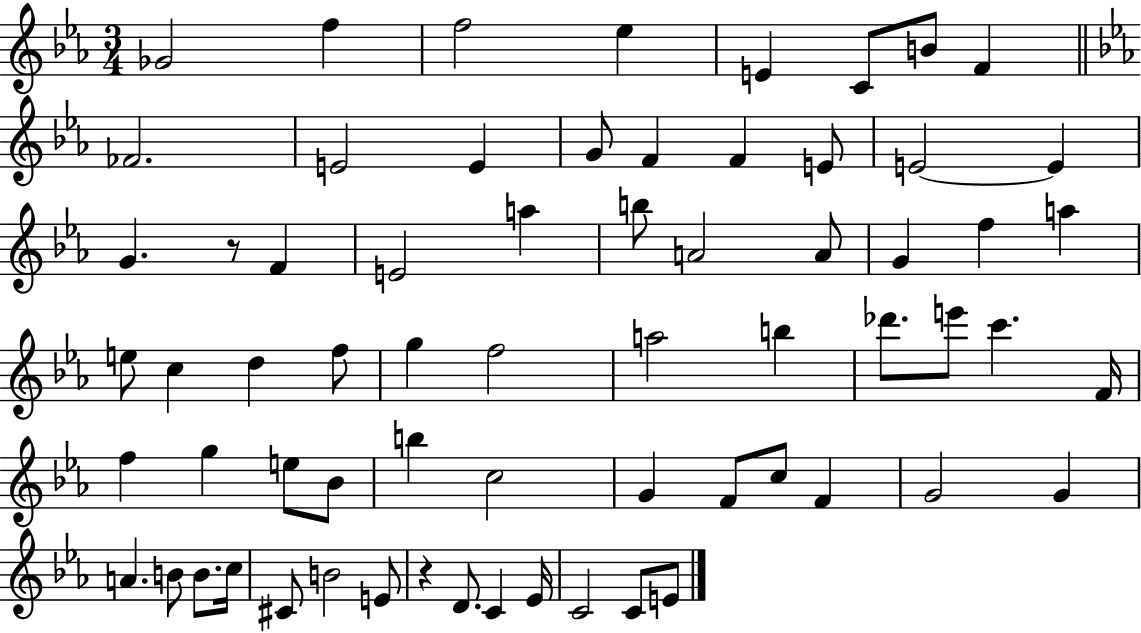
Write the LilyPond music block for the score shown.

{
  \clef treble
  \numericTimeSignature
  \time 3/4
  \key ees \major
  ges'2 f''4 | f''2 ees''4 | e'4 c'8 b'8 f'4 | \bar "||" \break \key ees \major fes'2. | e'2 e'4 | g'8 f'4 f'4 e'8 | e'2~ e'4 | \break g'4. r8 f'4 | e'2 a''4 | b''8 a'2 a'8 | g'4 f''4 a''4 | \break e''8 c''4 d''4 f''8 | g''4 f''2 | a''2 b''4 | des'''8. e'''8 c'''4. f'16 | \break f''4 g''4 e''8 bes'8 | b''4 c''2 | g'4 f'8 c''8 f'4 | g'2 g'4 | \break a'4. b'8 b'8. c''16 | cis'8 b'2 e'8 | r4 d'8. c'4 ees'16 | c'2 c'8 e'8 | \break \bar "|."
}